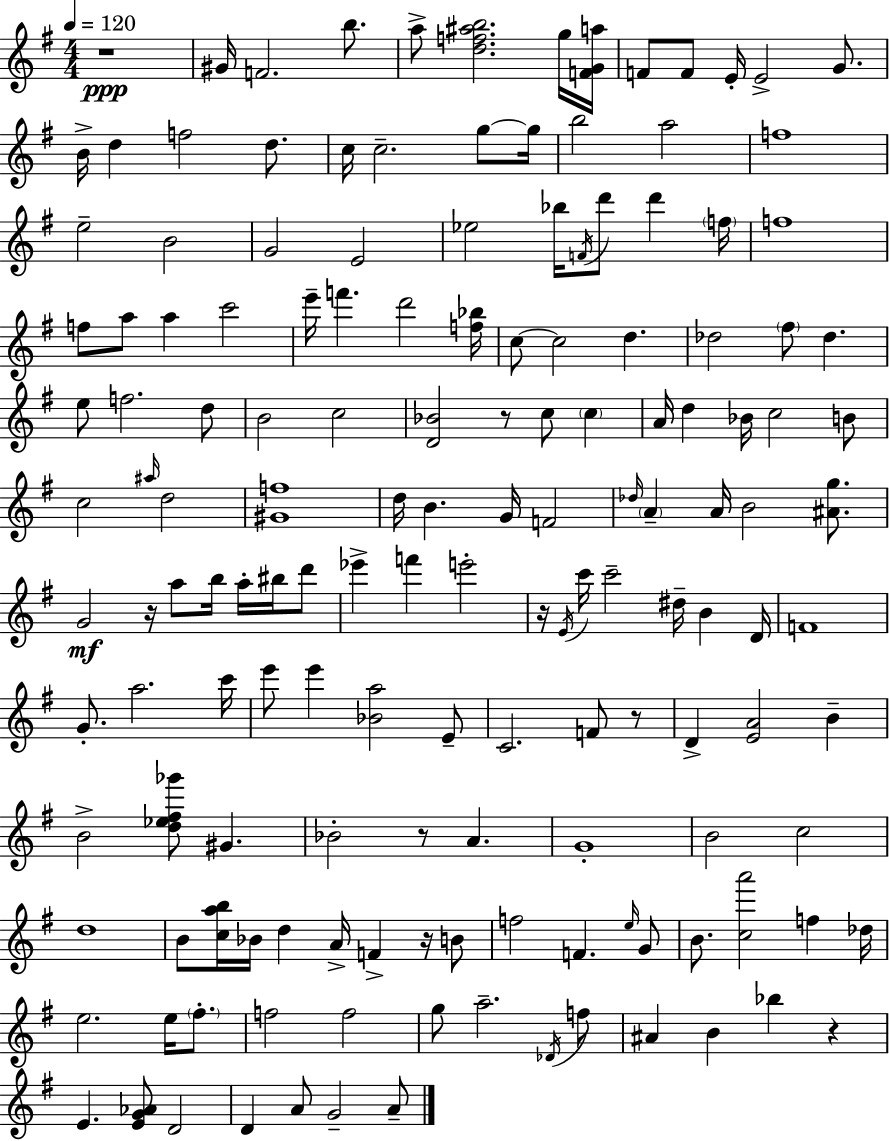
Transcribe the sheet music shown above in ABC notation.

X:1
T:
M:4/4
L:1/8
Q:1/4=120
K:Em
!ppp!z8 | ^G/2 =F6 b3/2 | !accent!a [d=f^ab]6 g/2 [=FG=a]/2 | =F =F .E/2 !accent!E4 G3/2 |
!accent!B/2 d2 =f4 d3/2 | c/2 !tenuto!c6 g- g/2 | b4 a4 | =f8 |
!tenuto!e4 B4 | G4 E4 | _e4 _b/2 {/=F/2} d' d'2 =f/2 | =f8 |
=f a a2 c'4 | !tenuto!e'/2 =f'3 d'4 [=f_b]/2 | c- c4 d3 | _d4 f _d3 |
e =f6 d | B4 c4 | [D_B]4 z c c2 | A/2 d2 _B/2 c4 =B |
c4 {^a/2} d4 | [^G=f]8 | d/2 B3 G/2 =F4 | {_d/2} !tenuto!A2 A/2 B4 [^Ag]3/2 |
!mf!G4 z/2 a b/2 .a/2 ^b/2 d' | !accent!_e'2 =f'2 .=e'4 | z/2 {/E/2} c'/2 !tenuto!c'4 !tenuto!^d/2 B2 =D/2 | =F8 |
.G3/2 a6 c'/2 | e' e'2 [_Ba]4 !tenuto!E | C6 =F z | !accent!D2 [EA]4 !tenuto!B2 |
!accent!B4 [d_ef_g'] ^G3 | ._B4 z A3 | .G8 | B4 c4 |
d8 | B [cab]/2 _B/2 d2 !accent!A/2 !accent!=F2 z/2 =B | =f4 =F3 {e/2} G | B3/2 [ca']4 =f2 _d/2 |
e6 e/2 .f3/2 | =f4 =f4 | g !tenuto!a6 {/_D/2} =f | ^A2 B2 _b2 z2 |
E3 [EG_A] D4 | D2 A !tenuto!G4 !tenuto!A |]